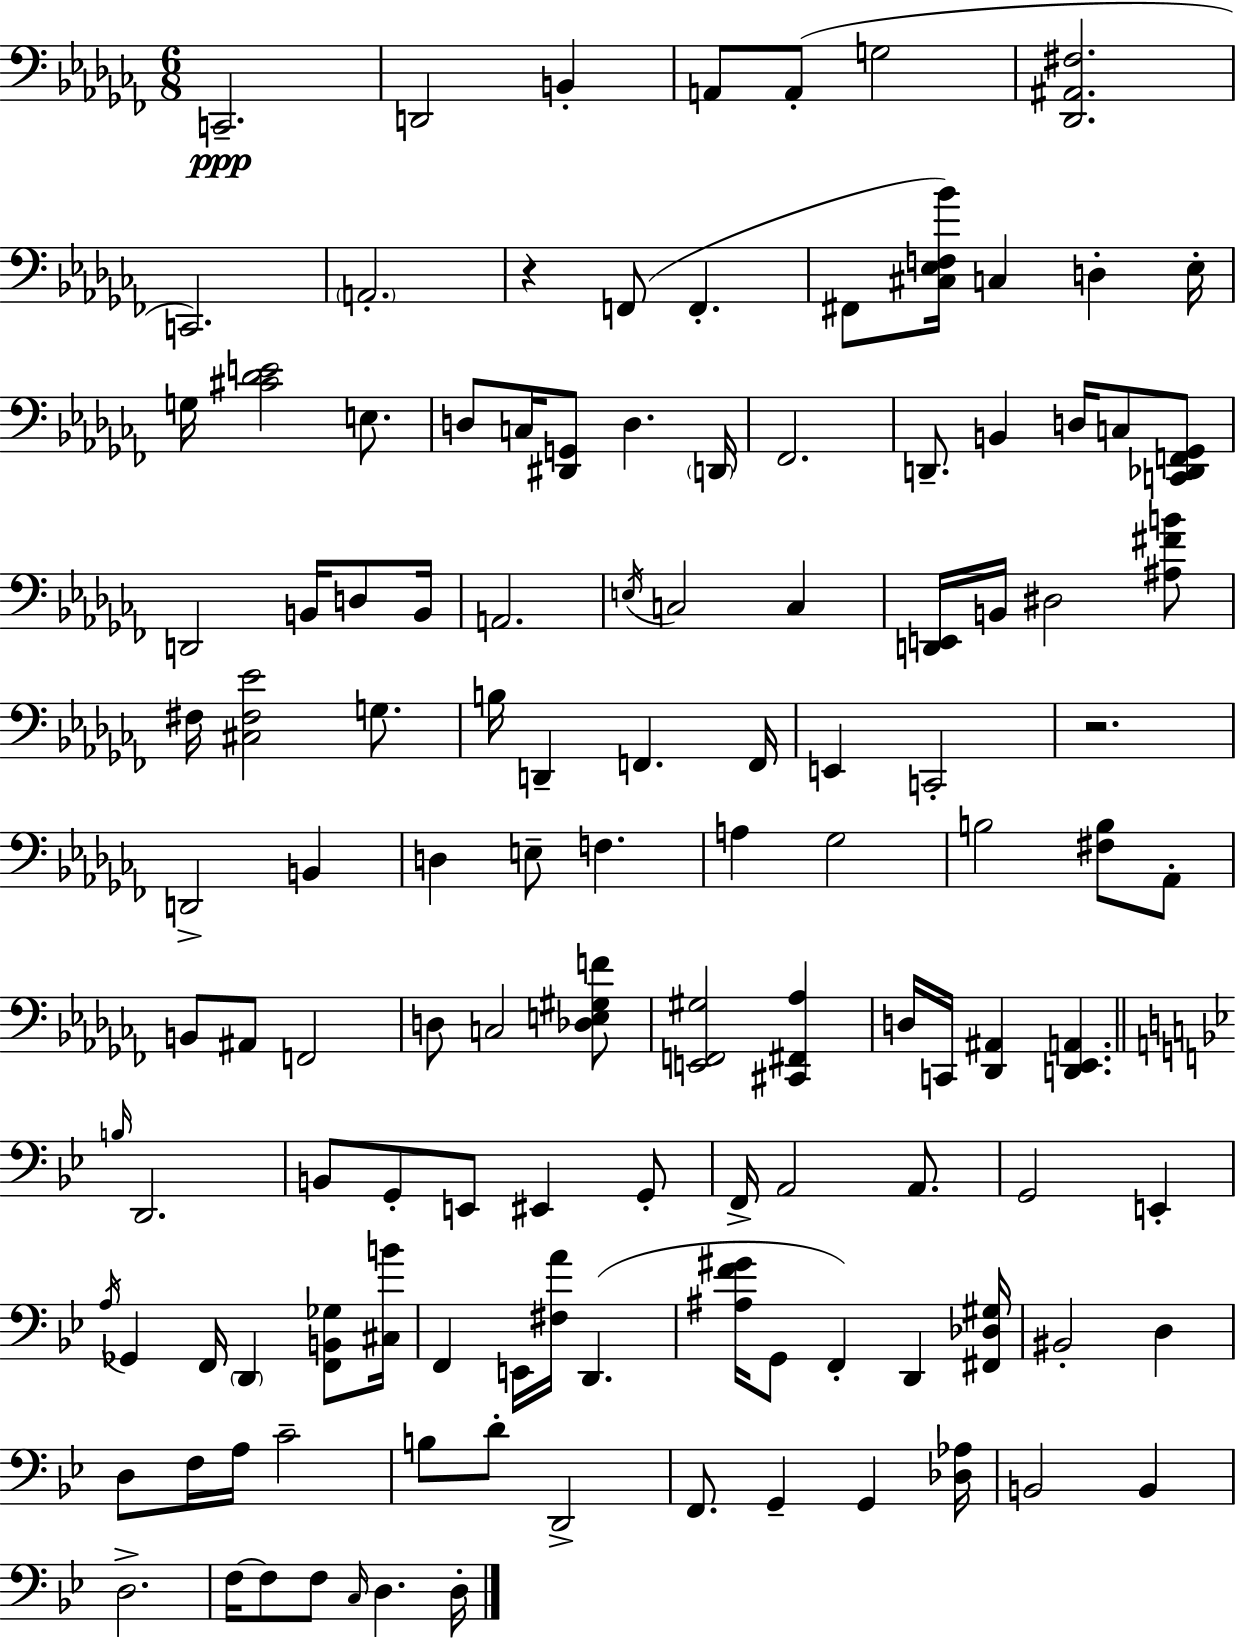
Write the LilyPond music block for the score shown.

{
  \clef bass
  \numericTimeSignature
  \time 6/8
  \key aes \minor
  c,2.--\ppp | d,2 b,4-. | a,8 a,8-.( g2 | <des, ais, fis>2. | \break c,2.) | \parenthesize a,2.-. | r4 f,8( f,4.-. | fis,8 <cis ees f bes'>16) c4 d4-. ees16-. | \break g16 <cis' des' e'>2 e8. | d8 c16 <dis, g,>8 d4. \parenthesize d,16 | fes,2. | d,8.-- b,4 d16 c8 <c, des, f, ges,>8 | \break d,2 b,16 d8 b,16 | a,2. | \acciaccatura { e16 } c2 c4 | <d, e,>16 b,16 dis2 <ais fis' b'>8 | \break fis16 <cis fis ees'>2 g8. | b16 d,4-- f,4. f,16 | e,4 c,2-. | r2. | \break d,2-> b,4 | d4 e8-- f4. | a4 ges2 | b2 <fis b>8 aes,8-. | \break b,8 ais,8 f,2 | d8 c2 <des e gis f'>8 | <e, f, gis>2 <cis, fis, aes>4 | d16 c,16 <des, ais,>4 <d, ees, a,>4. | \break \bar "||" \break \key bes \major \grace { b16 } d,2. | b,8 g,8-. e,8 eis,4 g,8-. | f,16-> a,2 a,8. | g,2 e,4-. | \break \acciaccatura { a16 } ges,4 f,16 \parenthesize d,4 <f, b, ges>8 <cis b'>16 | f,4 e,16 <fis a'>16 d,4.( | <ais f' gis'>16 g,8 f,4-.) d,4 <fis, des gis>16 | bis,2-. d4 | \break d8 f16 a16 c'2-- | b8 d'8-. d,2-> | f,8. g,4-- g,4 <des aes>16 | b,2 b,4 | \break d2.-> | f16~ f8 f8 \grace { c16 } d4. d16-. | \bar "|."
}